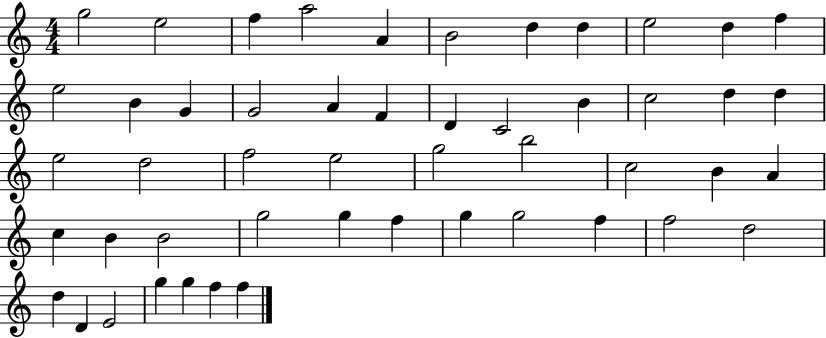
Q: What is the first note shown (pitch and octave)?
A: G5